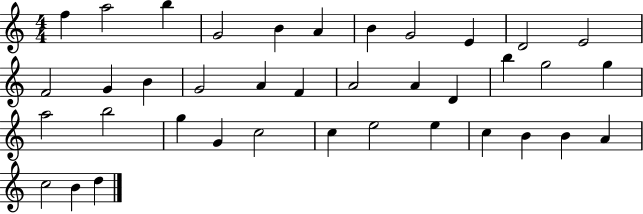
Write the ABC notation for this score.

X:1
T:
M:4/4
L:1/8
K:C
f2 a4 b2 | G4 B2 A2 | B2 G4 E2 | D4 E4 |
F4 G2 B2 | G4 A2 F2 | A4 A2 D2 | b2 g4 g2 |
a4 b4 | g2 G2 c4 | c2 e4 e2 | c2 B2 B2 A2 |
c4 B2 d2 |]